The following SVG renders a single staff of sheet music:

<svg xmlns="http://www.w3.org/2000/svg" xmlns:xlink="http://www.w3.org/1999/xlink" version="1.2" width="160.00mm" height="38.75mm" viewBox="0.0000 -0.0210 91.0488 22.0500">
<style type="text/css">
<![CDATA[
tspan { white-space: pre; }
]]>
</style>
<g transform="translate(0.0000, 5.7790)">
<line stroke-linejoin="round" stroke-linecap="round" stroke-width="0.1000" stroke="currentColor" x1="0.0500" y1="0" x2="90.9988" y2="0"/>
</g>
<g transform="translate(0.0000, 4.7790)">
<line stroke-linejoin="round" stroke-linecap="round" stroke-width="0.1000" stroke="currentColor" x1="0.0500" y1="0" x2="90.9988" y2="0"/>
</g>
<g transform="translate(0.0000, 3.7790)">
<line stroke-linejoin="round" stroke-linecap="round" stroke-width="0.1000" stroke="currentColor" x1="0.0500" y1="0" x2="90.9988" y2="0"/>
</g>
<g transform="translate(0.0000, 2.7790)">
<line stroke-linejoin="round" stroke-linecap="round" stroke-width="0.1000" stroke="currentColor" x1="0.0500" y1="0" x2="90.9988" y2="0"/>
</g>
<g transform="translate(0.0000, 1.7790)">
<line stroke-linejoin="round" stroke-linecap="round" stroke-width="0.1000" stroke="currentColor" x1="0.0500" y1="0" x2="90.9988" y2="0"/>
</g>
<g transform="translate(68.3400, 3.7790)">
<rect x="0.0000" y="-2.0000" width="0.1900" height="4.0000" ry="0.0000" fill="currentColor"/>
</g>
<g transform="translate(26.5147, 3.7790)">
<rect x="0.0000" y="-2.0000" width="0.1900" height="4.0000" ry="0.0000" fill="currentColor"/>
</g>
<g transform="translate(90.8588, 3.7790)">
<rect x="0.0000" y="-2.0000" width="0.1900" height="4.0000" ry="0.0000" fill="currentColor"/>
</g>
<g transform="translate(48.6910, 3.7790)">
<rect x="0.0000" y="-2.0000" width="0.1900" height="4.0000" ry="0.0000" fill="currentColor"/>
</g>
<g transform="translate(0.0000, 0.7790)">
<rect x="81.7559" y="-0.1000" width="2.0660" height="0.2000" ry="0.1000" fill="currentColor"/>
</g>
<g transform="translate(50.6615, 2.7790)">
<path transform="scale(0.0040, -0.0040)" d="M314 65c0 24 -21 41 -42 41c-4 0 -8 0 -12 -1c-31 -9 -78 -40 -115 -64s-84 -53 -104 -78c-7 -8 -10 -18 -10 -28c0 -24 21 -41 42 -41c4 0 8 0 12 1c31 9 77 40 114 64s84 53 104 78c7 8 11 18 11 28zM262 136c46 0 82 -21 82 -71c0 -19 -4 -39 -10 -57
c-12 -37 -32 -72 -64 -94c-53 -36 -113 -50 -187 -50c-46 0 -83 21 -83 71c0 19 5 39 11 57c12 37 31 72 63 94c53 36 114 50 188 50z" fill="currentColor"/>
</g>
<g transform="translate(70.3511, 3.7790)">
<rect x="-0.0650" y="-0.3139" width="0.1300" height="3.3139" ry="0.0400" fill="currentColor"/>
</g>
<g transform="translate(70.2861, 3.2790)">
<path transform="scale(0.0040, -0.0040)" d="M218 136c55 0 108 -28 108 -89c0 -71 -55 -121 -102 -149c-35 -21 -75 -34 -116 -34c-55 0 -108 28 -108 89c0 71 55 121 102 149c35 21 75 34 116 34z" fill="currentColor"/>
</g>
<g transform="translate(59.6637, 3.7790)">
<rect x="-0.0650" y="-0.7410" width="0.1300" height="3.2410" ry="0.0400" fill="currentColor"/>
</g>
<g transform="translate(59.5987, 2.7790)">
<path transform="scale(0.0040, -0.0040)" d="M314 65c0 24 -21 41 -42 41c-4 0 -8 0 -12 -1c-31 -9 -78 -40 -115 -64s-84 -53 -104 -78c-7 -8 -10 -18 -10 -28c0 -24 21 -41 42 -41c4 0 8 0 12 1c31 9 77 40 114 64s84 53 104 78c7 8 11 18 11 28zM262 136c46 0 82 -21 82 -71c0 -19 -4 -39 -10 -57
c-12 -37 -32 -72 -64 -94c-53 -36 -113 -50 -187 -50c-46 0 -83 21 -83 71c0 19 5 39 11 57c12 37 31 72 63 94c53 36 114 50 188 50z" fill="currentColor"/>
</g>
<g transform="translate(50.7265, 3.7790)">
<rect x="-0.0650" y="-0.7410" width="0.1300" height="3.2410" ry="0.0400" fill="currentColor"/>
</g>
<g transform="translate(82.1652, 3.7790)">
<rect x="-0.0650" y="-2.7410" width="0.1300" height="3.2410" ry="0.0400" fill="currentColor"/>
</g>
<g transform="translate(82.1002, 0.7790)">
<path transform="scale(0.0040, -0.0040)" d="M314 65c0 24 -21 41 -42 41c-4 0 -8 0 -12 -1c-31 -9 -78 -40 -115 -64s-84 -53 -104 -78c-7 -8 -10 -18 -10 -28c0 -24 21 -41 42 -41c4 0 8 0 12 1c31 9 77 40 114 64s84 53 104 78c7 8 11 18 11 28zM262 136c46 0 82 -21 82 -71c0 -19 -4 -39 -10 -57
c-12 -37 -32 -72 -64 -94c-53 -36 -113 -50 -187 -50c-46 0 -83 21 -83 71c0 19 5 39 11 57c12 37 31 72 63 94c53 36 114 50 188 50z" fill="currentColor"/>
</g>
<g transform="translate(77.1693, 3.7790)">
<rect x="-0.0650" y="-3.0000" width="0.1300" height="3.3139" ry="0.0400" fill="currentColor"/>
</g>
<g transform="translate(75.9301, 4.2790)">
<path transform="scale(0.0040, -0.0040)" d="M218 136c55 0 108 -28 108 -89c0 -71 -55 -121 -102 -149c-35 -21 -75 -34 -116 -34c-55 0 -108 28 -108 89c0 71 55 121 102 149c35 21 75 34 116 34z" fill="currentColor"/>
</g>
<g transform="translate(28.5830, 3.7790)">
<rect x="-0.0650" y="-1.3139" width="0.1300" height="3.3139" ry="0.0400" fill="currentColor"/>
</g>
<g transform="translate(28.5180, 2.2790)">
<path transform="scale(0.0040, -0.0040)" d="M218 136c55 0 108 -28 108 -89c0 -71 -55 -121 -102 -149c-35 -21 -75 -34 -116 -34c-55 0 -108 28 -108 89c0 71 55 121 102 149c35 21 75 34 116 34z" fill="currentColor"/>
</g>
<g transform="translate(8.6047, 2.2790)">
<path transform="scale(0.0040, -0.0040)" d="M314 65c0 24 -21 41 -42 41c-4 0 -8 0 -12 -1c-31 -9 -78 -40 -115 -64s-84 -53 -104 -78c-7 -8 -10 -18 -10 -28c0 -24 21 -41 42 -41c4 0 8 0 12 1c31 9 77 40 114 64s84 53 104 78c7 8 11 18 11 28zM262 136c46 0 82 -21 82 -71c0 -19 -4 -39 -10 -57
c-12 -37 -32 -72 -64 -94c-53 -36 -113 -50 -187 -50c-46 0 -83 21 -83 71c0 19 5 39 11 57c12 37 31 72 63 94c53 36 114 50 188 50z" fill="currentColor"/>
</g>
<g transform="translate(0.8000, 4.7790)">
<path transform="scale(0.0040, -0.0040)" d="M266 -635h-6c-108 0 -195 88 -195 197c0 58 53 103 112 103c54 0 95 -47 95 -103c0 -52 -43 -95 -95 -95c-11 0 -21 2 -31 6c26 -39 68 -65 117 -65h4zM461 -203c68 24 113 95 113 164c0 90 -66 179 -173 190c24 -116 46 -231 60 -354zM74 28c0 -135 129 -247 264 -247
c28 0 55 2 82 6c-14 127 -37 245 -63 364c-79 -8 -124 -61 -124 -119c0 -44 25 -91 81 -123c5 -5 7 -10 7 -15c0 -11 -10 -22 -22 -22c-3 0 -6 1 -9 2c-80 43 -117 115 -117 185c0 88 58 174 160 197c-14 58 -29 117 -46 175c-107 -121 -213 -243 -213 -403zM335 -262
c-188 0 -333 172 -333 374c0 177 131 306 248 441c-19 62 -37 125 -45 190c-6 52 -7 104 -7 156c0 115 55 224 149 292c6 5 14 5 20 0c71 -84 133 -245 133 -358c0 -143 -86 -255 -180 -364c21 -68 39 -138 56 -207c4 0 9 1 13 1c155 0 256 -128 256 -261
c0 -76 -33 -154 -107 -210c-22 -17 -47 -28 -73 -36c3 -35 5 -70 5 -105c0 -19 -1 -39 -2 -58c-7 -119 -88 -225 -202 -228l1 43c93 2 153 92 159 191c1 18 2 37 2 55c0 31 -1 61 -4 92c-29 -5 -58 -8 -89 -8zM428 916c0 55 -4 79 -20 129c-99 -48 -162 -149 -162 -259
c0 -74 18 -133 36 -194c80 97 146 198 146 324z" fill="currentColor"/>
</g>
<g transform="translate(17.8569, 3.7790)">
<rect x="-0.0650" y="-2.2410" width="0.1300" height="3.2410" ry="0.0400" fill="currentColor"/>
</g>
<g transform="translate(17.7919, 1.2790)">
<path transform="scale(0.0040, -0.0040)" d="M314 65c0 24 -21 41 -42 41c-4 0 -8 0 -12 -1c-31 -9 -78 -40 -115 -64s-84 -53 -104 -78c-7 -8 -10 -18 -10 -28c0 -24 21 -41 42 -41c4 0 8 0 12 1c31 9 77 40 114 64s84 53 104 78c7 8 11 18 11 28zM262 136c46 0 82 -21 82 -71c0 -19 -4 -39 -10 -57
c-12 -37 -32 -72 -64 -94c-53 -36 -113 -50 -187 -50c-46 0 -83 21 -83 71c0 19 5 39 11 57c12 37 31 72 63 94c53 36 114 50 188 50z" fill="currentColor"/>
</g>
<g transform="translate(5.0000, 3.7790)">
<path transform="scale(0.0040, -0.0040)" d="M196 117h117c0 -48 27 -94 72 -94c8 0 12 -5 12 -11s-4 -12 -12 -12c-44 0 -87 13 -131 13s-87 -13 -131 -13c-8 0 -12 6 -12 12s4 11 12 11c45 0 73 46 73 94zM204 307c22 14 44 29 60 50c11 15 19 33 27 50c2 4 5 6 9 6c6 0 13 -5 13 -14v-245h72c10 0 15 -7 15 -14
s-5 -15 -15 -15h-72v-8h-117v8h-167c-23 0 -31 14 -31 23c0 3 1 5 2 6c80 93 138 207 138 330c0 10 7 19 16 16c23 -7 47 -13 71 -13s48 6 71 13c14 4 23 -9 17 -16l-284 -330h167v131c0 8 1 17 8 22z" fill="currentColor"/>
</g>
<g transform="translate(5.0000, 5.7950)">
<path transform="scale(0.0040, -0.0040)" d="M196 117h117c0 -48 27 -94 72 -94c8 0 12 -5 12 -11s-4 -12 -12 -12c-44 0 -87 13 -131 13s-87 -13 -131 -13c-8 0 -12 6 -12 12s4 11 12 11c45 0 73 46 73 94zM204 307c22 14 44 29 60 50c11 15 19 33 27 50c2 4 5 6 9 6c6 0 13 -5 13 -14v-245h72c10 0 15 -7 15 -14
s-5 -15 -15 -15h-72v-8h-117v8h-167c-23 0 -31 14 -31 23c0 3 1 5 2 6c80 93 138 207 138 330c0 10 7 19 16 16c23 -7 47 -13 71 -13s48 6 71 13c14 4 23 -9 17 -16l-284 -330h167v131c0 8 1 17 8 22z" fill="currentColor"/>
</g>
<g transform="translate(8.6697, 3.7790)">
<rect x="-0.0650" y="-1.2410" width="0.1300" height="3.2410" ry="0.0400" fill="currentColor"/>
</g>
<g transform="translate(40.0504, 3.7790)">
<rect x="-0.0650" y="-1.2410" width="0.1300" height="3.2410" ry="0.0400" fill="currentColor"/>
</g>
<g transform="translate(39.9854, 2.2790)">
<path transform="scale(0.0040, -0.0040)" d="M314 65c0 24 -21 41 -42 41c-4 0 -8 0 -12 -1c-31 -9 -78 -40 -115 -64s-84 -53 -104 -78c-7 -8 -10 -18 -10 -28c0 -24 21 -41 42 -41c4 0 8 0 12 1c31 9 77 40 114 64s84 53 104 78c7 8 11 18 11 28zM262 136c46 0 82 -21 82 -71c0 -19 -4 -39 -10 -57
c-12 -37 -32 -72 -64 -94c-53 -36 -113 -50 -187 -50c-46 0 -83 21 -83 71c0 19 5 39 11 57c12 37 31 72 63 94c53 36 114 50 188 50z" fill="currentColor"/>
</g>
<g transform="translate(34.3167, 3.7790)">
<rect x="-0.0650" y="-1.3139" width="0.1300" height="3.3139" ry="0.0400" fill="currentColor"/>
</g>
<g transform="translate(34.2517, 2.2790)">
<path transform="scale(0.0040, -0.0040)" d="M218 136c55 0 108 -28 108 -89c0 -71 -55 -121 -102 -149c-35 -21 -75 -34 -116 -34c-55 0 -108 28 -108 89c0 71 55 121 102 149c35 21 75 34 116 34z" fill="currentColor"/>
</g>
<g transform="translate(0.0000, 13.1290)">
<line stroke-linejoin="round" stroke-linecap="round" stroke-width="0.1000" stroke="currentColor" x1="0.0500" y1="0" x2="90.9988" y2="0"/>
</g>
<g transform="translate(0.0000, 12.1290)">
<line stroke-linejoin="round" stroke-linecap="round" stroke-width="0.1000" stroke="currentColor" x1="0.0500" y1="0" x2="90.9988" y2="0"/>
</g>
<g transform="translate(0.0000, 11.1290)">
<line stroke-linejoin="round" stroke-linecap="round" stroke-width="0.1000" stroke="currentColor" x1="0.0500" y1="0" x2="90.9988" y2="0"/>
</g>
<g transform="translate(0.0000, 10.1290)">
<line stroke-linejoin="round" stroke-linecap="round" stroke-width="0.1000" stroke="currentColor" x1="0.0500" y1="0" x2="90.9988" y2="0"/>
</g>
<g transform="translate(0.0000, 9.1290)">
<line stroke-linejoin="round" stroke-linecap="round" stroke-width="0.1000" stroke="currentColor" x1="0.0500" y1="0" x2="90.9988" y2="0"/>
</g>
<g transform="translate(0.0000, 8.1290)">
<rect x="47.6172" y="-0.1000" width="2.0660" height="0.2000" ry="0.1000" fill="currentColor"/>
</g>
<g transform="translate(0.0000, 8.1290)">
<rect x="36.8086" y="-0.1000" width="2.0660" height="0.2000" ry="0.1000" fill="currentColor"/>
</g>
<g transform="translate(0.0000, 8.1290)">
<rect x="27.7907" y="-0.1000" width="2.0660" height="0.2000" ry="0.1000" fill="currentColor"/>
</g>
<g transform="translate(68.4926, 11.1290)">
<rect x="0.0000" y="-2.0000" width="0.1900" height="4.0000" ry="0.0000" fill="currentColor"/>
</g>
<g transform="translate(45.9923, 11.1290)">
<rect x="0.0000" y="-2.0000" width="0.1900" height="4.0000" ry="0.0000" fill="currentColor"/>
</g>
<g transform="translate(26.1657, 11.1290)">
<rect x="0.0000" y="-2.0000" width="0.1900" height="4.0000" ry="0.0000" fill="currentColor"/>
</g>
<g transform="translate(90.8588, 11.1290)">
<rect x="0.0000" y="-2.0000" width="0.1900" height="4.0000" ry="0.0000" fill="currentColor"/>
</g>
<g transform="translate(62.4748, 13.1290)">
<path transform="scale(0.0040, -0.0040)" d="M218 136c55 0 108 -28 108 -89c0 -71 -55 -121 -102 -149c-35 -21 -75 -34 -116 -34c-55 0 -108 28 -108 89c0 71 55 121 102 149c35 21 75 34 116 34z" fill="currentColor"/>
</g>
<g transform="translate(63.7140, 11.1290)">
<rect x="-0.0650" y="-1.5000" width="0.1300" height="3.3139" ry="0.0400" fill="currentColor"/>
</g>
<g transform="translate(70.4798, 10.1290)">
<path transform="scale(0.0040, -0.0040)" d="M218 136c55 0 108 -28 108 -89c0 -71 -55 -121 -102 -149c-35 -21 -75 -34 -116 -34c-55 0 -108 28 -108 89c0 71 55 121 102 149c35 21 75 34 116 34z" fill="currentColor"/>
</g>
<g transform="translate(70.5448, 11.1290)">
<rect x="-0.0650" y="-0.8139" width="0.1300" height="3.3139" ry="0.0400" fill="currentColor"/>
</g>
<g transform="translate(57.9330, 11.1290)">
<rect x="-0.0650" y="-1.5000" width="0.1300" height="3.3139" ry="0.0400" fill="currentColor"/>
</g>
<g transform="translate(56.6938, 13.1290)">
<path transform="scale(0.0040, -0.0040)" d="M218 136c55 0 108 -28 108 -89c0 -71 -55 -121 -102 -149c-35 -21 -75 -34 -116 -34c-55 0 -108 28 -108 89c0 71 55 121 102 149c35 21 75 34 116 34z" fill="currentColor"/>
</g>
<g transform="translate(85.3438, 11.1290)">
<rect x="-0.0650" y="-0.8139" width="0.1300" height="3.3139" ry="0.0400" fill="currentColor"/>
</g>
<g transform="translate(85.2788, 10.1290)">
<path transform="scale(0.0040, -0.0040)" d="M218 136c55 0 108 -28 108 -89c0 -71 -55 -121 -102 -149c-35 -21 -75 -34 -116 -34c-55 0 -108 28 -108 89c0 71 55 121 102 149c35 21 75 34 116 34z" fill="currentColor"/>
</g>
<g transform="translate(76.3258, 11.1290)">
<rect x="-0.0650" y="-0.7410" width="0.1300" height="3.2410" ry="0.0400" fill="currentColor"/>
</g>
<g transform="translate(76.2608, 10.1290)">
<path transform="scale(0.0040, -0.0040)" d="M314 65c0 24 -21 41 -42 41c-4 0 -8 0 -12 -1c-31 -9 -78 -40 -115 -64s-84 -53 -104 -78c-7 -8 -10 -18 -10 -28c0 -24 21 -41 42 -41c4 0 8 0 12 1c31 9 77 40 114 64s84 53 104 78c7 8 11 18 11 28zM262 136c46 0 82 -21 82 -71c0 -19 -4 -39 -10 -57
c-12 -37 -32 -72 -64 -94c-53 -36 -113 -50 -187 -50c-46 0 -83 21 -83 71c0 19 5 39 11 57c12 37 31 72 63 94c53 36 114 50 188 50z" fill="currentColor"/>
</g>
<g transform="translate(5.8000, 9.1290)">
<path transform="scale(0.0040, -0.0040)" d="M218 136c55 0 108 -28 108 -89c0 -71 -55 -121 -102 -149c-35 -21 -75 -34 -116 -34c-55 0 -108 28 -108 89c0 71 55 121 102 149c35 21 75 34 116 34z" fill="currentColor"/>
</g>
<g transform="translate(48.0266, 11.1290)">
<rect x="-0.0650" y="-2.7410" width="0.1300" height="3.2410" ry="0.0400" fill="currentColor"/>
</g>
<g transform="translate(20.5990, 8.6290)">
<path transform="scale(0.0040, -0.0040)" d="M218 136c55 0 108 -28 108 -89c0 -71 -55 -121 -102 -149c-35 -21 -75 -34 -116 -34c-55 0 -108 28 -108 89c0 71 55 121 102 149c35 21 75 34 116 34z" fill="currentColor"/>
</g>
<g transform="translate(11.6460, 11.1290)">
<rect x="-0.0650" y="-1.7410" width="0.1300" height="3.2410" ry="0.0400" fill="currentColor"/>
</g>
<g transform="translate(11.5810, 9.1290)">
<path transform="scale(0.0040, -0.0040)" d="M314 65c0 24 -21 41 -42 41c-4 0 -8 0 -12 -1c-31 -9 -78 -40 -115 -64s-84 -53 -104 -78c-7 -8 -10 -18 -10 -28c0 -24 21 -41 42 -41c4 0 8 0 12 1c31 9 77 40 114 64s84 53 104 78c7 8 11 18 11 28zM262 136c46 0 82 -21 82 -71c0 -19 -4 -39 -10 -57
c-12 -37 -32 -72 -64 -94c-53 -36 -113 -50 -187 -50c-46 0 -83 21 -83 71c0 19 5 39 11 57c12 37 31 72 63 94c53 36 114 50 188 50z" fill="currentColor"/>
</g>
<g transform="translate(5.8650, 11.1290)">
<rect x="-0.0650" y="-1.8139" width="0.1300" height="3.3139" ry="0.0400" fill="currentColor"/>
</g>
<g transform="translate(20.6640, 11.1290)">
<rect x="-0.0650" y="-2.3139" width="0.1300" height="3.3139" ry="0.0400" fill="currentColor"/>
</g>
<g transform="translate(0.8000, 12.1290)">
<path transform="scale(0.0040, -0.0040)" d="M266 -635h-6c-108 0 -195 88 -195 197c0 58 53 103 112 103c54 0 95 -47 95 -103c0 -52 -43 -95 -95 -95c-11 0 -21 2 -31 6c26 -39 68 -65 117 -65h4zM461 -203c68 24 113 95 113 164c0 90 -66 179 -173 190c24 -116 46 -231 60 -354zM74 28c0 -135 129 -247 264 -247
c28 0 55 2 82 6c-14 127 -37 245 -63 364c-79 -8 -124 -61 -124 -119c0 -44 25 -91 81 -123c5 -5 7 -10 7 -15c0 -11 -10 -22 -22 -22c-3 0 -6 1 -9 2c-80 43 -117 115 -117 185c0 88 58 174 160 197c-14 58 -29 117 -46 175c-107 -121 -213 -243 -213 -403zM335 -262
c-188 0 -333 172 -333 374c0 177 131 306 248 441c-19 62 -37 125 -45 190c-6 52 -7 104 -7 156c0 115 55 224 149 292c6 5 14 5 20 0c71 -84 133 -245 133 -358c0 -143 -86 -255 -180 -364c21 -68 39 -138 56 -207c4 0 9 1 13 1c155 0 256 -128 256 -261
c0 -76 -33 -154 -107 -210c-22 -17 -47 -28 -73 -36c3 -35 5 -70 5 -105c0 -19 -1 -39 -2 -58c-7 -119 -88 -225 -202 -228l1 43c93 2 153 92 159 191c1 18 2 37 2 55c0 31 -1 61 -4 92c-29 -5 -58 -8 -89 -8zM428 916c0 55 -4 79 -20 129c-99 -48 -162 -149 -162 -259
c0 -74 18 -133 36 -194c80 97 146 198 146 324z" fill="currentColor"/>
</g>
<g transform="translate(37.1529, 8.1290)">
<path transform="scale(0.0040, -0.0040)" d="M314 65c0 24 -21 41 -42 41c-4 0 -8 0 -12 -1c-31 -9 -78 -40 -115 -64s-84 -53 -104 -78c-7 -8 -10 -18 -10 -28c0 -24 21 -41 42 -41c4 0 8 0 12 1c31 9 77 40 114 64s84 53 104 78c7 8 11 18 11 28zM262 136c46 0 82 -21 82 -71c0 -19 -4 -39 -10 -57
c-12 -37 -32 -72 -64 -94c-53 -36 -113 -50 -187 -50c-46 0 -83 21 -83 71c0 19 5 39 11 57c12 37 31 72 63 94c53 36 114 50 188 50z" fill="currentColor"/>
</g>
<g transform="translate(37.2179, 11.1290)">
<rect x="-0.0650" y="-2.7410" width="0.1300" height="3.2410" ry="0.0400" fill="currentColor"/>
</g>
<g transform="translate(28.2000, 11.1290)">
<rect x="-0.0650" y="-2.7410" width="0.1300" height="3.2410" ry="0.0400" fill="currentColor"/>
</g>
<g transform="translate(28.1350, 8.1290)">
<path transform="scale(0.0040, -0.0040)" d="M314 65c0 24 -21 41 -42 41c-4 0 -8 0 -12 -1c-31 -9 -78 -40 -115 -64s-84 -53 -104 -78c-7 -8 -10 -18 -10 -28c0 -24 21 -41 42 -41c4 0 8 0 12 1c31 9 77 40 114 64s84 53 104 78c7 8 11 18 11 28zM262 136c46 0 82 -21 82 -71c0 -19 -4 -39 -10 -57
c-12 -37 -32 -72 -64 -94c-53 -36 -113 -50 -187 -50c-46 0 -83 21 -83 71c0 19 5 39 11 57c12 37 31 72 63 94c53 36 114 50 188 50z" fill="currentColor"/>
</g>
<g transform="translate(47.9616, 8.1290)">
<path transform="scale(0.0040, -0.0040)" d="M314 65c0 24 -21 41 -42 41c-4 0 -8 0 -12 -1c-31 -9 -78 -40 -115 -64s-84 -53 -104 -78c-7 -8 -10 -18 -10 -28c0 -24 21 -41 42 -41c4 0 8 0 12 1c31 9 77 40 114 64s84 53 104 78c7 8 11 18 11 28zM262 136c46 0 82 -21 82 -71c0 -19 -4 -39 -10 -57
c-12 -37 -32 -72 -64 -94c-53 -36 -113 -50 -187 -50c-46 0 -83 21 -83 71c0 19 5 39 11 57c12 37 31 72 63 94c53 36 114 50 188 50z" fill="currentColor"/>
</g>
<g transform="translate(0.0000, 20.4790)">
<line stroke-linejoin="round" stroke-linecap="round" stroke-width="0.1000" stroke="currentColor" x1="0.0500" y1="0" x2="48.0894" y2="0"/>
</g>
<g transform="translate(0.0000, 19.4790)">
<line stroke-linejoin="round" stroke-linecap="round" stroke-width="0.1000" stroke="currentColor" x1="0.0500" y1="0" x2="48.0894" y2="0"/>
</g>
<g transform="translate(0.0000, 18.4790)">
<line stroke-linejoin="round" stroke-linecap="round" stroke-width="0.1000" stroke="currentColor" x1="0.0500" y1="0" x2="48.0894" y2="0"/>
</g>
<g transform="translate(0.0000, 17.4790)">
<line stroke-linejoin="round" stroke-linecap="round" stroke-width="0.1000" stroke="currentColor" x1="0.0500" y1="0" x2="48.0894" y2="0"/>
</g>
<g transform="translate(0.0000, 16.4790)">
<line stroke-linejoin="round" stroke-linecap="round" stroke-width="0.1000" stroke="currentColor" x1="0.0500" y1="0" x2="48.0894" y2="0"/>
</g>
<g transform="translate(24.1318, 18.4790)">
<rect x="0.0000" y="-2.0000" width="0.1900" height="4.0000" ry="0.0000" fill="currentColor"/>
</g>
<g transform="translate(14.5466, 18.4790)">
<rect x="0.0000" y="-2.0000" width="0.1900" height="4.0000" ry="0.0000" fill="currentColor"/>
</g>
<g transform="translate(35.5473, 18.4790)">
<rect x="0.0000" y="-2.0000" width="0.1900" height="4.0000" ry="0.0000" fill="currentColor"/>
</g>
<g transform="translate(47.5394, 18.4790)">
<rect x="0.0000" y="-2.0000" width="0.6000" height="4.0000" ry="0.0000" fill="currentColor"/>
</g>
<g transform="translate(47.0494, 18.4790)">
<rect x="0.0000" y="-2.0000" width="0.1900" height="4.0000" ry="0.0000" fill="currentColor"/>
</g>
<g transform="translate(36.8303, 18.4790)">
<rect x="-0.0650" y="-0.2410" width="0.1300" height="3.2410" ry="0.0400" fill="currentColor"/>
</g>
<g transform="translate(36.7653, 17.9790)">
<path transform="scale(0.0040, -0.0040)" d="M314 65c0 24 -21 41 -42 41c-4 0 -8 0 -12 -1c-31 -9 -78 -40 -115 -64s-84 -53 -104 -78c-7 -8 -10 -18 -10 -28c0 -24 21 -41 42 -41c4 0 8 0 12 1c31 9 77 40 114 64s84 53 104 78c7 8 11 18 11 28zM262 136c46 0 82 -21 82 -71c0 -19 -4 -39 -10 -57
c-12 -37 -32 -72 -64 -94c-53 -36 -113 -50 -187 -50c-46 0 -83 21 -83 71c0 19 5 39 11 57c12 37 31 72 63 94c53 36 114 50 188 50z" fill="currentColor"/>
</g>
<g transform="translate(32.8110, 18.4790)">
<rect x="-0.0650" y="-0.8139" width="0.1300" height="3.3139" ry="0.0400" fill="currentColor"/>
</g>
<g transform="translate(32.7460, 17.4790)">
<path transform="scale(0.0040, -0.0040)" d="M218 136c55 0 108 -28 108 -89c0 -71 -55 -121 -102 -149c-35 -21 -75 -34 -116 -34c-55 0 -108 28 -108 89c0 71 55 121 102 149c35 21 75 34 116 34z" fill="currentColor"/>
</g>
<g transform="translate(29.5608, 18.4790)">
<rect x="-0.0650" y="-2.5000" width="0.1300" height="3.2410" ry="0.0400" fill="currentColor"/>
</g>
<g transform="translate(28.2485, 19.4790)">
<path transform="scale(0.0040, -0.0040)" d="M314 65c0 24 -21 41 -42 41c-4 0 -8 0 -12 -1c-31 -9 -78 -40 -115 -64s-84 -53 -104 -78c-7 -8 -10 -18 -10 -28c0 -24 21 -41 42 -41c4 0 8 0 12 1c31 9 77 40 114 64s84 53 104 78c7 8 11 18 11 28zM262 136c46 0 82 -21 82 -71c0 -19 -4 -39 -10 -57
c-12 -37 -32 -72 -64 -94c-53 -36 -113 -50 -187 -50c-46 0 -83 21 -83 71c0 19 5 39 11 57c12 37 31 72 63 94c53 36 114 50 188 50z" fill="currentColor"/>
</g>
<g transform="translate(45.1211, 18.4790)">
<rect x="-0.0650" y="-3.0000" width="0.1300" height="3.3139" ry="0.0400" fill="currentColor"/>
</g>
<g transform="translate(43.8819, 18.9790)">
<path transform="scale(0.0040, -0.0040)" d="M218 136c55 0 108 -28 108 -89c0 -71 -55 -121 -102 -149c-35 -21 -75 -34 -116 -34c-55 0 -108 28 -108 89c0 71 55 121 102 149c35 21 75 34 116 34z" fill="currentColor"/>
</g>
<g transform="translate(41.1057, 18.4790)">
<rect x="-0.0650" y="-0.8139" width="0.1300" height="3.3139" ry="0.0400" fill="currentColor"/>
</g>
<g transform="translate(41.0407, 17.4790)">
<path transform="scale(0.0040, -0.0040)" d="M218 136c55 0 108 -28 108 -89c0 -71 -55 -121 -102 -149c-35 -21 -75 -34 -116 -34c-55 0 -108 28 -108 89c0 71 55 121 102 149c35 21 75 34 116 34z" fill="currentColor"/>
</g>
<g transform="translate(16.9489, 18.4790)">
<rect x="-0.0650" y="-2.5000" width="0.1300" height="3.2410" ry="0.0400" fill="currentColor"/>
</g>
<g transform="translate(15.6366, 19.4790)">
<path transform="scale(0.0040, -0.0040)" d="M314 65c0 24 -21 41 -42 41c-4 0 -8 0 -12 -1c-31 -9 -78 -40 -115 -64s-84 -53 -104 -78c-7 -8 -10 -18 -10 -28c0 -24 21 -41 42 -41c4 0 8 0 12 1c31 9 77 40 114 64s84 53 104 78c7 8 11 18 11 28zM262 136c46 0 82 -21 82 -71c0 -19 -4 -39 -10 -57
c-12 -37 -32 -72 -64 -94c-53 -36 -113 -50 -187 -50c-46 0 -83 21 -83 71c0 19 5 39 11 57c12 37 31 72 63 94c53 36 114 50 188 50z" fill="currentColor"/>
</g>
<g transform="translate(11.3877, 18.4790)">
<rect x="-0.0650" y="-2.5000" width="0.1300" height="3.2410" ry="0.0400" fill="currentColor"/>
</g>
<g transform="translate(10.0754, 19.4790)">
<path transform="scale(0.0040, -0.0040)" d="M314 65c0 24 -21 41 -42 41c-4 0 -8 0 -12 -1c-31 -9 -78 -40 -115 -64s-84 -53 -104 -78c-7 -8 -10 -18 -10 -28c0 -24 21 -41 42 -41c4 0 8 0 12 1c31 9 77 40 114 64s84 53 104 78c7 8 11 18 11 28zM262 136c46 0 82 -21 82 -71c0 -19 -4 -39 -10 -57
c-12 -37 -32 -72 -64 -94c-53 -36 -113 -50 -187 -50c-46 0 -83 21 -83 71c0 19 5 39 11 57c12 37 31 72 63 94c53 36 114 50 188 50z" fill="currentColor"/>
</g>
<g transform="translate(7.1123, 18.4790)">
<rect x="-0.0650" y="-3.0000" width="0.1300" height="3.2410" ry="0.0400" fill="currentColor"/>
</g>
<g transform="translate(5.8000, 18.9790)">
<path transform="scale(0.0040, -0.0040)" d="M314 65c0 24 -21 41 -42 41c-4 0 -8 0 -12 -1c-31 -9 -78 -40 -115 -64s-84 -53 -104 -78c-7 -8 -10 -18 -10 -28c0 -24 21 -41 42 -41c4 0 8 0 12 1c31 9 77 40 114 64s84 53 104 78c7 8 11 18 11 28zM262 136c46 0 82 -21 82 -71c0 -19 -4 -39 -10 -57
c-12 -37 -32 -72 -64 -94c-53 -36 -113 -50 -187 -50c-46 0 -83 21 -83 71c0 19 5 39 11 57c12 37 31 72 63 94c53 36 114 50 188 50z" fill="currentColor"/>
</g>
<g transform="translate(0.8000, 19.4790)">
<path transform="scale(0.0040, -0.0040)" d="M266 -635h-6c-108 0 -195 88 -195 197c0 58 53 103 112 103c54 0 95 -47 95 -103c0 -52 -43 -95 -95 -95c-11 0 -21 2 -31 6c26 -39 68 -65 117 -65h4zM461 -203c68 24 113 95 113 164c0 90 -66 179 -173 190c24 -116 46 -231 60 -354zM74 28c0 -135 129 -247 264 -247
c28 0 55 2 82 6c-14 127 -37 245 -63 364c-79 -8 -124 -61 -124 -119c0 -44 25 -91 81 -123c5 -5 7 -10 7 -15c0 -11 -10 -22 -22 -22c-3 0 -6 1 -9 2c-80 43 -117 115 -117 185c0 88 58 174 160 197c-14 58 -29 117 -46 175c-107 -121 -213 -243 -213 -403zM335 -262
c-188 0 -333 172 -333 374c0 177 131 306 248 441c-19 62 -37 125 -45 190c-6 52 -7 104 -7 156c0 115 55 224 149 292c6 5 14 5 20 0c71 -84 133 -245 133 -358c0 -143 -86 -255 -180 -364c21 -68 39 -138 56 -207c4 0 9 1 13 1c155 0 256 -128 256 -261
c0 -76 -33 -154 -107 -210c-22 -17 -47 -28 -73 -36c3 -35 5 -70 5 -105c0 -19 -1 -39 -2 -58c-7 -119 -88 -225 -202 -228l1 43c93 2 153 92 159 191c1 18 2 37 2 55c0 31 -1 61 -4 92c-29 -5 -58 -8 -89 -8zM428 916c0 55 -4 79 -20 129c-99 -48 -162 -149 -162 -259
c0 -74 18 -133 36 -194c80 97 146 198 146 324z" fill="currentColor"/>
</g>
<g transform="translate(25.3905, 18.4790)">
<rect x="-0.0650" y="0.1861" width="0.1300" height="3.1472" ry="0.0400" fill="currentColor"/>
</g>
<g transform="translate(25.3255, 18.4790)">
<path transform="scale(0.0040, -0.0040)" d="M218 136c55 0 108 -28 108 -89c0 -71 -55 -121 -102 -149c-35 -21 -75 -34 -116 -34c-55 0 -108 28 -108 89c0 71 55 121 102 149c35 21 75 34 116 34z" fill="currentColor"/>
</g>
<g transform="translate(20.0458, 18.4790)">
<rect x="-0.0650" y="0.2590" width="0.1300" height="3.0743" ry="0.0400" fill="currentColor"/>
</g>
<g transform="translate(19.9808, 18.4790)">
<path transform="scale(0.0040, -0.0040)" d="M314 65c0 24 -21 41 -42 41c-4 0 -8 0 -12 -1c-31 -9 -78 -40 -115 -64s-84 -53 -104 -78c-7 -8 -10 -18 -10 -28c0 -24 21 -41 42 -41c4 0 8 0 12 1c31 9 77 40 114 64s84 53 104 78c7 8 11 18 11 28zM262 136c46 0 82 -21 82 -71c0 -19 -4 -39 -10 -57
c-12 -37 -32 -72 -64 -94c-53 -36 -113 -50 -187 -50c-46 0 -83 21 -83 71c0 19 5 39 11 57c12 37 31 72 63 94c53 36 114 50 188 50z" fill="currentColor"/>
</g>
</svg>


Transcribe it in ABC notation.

X:1
T:
M:4/4
L:1/8
K:C
e4 g4 | e2 e2 e4 | d4 d4 | c2 A2 a4 |
f2 f4 g2 | a4 a4 | a4 E2 E2 | d2 d4 d2 |
A4 G4 | G4 B4 | B2 G4 d2 | c4 d2 A2 |]